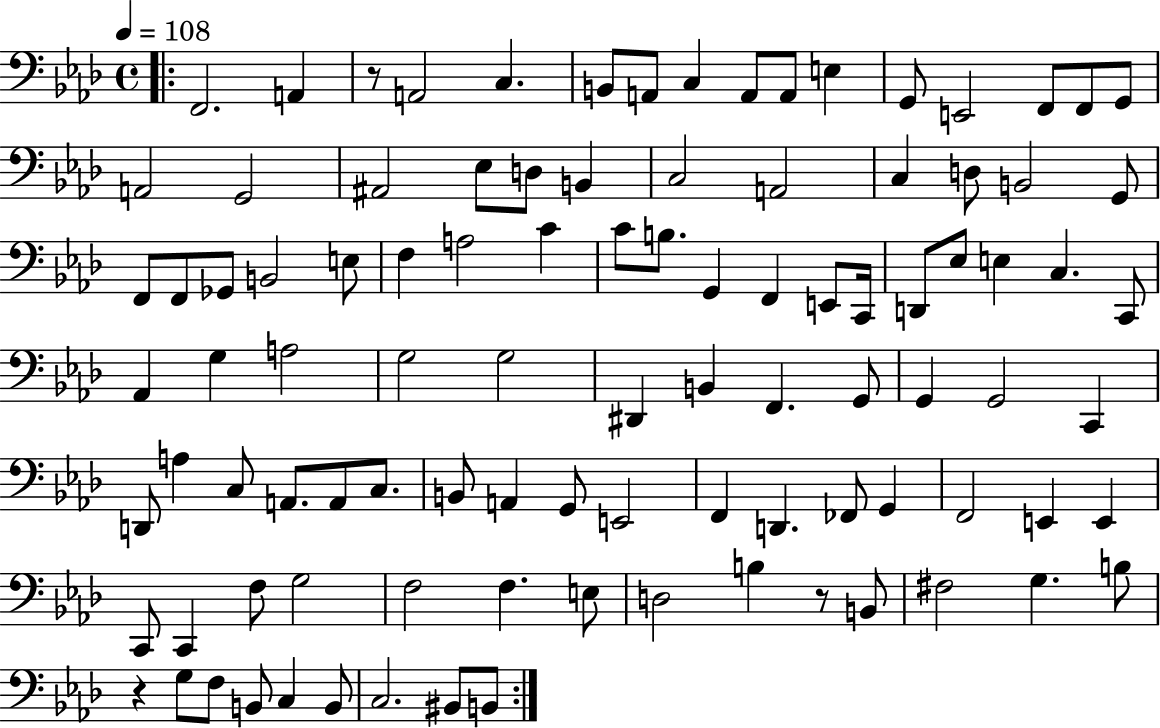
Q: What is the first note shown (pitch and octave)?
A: F2